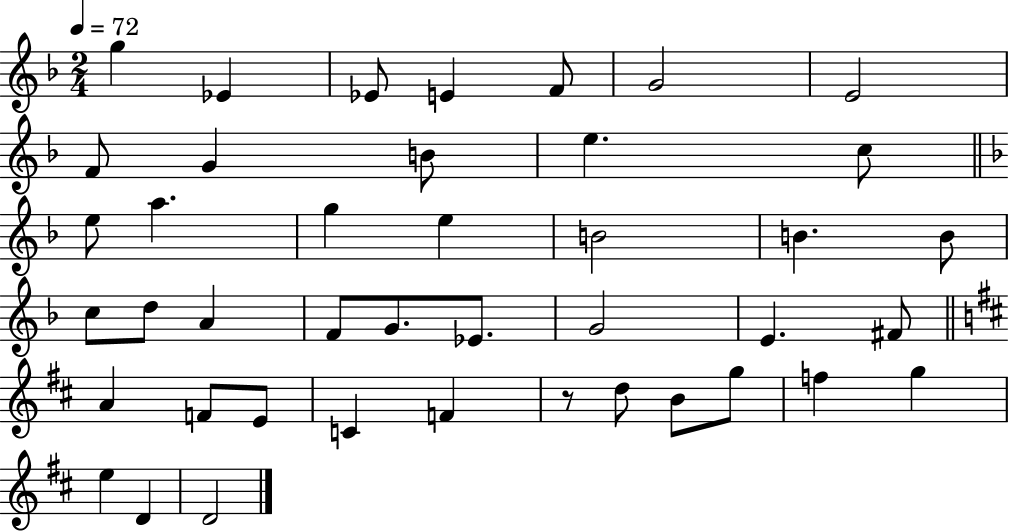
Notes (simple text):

G5/q Eb4/q Eb4/e E4/q F4/e G4/h E4/h F4/e G4/q B4/e E5/q. C5/e E5/e A5/q. G5/q E5/q B4/h B4/q. B4/e C5/e D5/e A4/q F4/e G4/e. Eb4/e. G4/h E4/q. F#4/e A4/q F4/e E4/e C4/q F4/q R/e D5/e B4/e G5/e F5/q G5/q E5/q D4/q D4/h